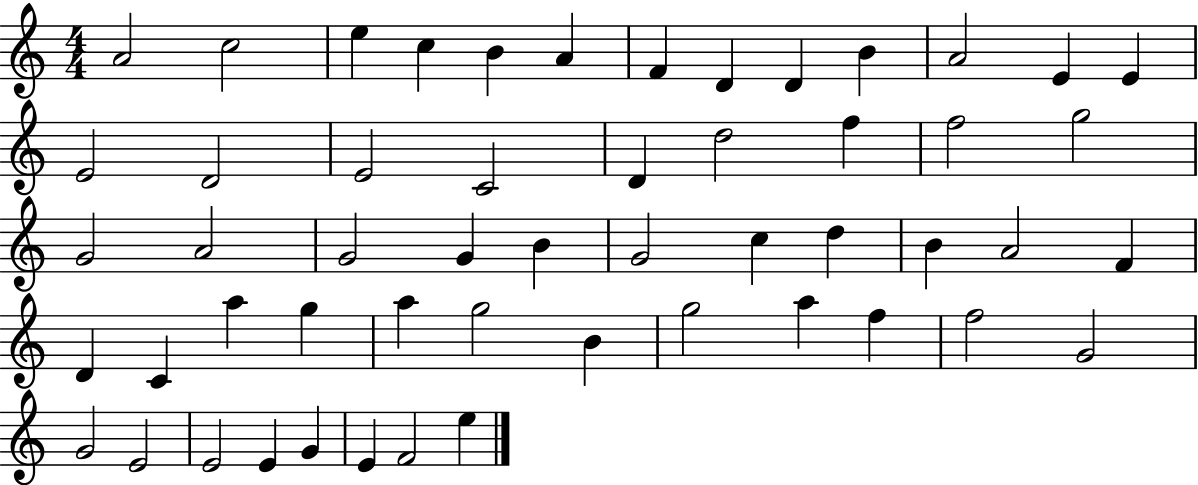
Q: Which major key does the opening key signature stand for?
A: C major